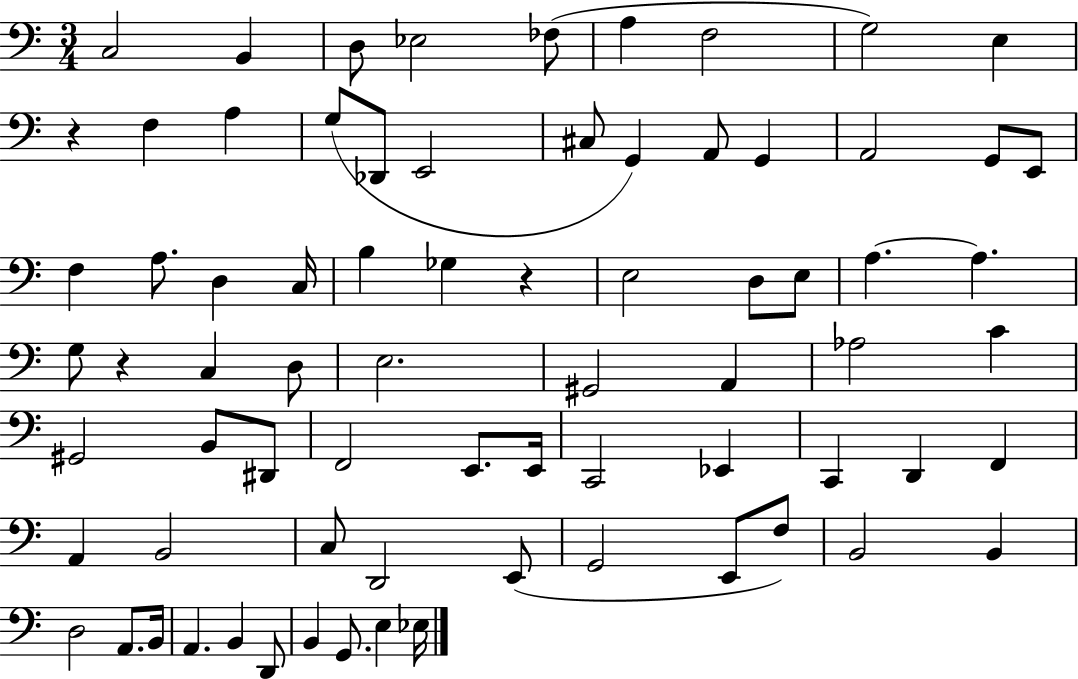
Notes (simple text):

C3/h B2/q D3/e Eb3/h Fb3/e A3/q F3/h G3/h E3/q R/q F3/q A3/q G3/e Db2/e E2/h C#3/e G2/q A2/e G2/q A2/h G2/e E2/e F3/q A3/e. D3/q C3/s B3/q Gb3/q R/q E3/h D3/e E3/e A3/q. A3/q. G3/e R/q C3/q D3/e E3/h. G#2/h A2/q Ab3/h C4/q G#2/h B2/e D#2/e F2/h E2/e. E2/s C2/h Eb2/q C2/q D2/q F2/q A2/q B2/h C3/e D2/h E2/e G2/h E2/e F3/e B2/h B2/q D3/h A2/e. B2/s A2/q. B2/q D2/e B2/q G2/e. E3/q Eb3/s